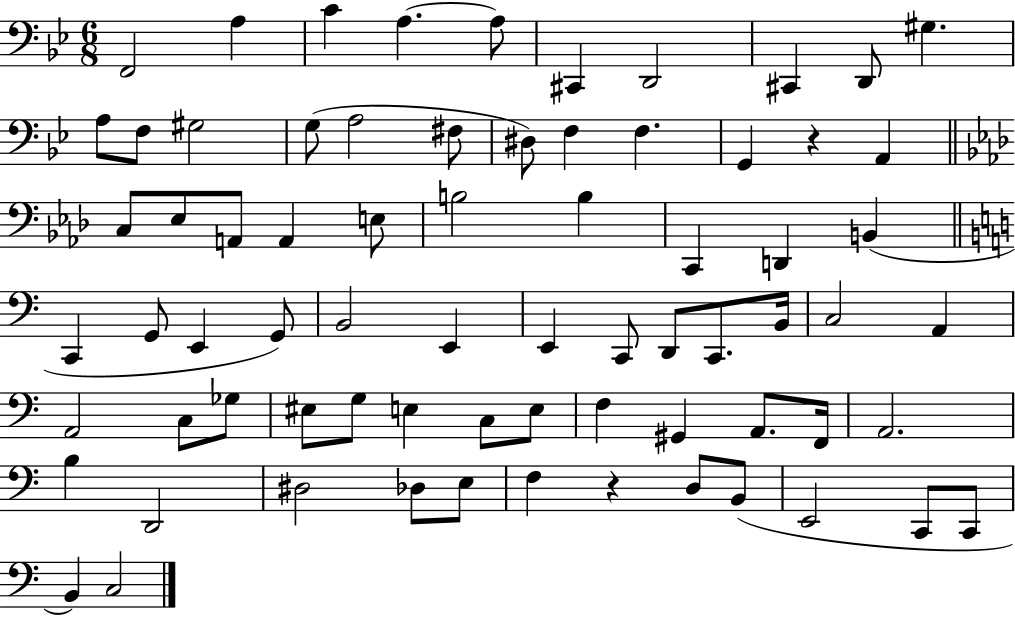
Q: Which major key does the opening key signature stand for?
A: Bb major